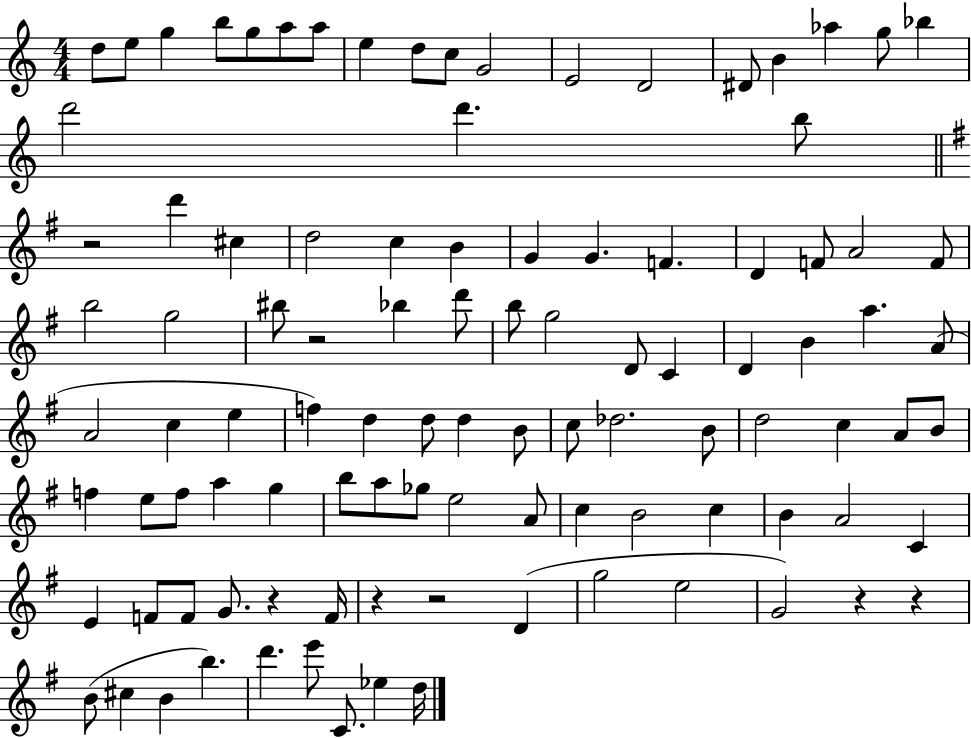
D5/e E5/e G5/q B5/e G5/e A5/e A5/e E5/q D5/e C5/e G4/h E4/h D4/h D#4/e B4/q Ab5/q G5/e Bb5/q D6/h D6/q. B5/e R/h D6/q C#5/q D5/h C5/q B4/q G4/q G4/q. F4/q. D4/q F4/e A4/h F4/e B5/h G5/h B#5/e R/h Bb5/q D6/e B5/e G5/h D4/e C4/q D4/q B4/q A5/q. A4/e A4/h C5/q E5/q F5/q D5/q D5/e D5/q B4/e C5/e Db5/h. B4/e D5/h C5/q A4/e B4/e F5/q E5/e F5/e A5/q G5/q B5/e A5/e Gb5/e E5/h A4/e C5/q B4/h C5/q B4/q A4/h C4/q E4/q F4/e F4/e G4/e. R/q F4/s R/q R/h D4/q G5/h E5/h G4/h R/q R/q B4/e C#5/q B4/q B5/q. D6/q. E6/e C4/e. Eb5/q D5/s